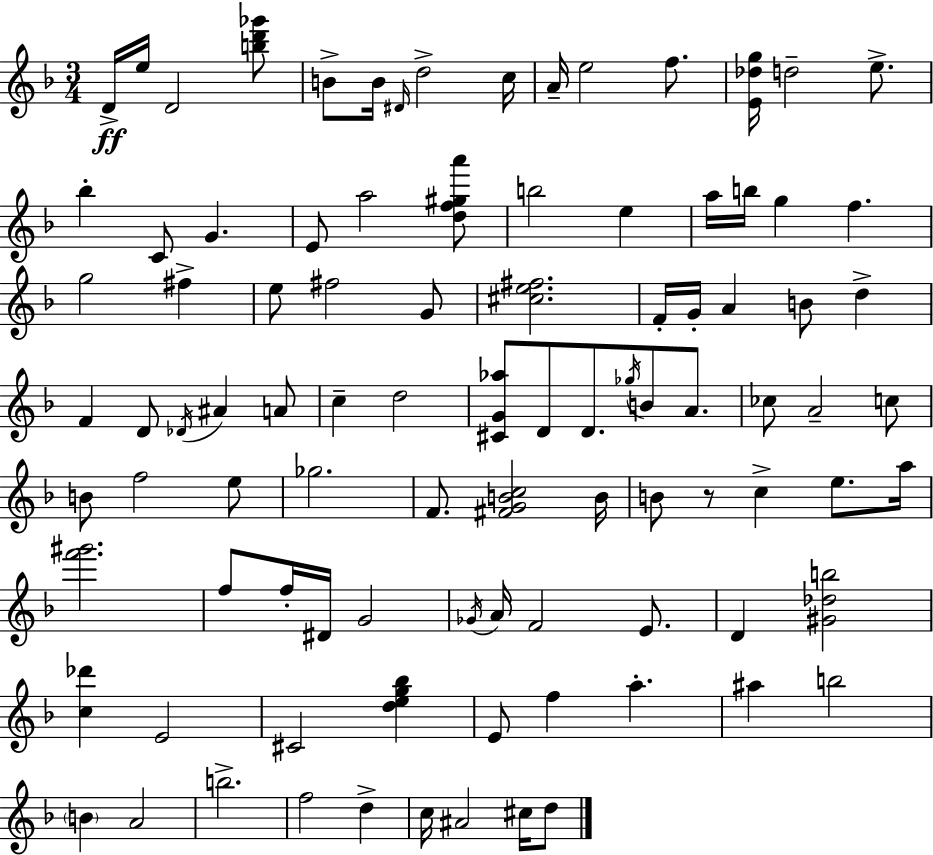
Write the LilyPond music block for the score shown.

{
  \clef treble
  \numericTimeSignature
  \time 3/4
  \key d \minor
  d'16->\ff e''16 d'2 <b'' d''' ges'''>8 | b'8-> b'16 \grace { dis'16 } d''2-> c''16 | a'16-- e''2 f''8. | <e' des'' g''>16 d''2-- e''8.-> | \break bes''4-. c'8 g'4. | e'8 a''2 <d'' f'' gis'' a'''>8 | b''2 e''4 | a''16 b''16 g''4 f''4. | \break g''2 fis''4-> | e''8 fis''2 g'8 | <cis'' e'' fis''>2. | f'16-. g'16-. a'4 b'8 d''4-> | \break f'4 d'8 \acciaccatura { des'16 } ais'4 a'8 | c''4-- d''2 | <cis' g' aes''>8 d'8 d'8. \acciaccatura { ges''16 } b'8 a'8. | ces''8 a'2-- c''8 | \break b'8 f''2 e''8 | ges''2. | f'8. <fis' g' b' c''>2 b'16 | b'8 r8 c''4-> e''8. a''16 | \break <f''' gis'''>2. | f''8 f''16-. dis'16 g'2 | \acciaccatura { ges'16 } a'16 f'2 e'8. | d'4 <gis' des'' b''>2 | \break <c'' des'''>4 e'2 | cis'2 <d'' e'' g'' bes''>4 | e'8 f''4 a''4.-. | ais''4 b''2 | \break \parenthesize b'4 a'2 | b''2.-> | f''2 d''4-> | c''16 ais'2 cis''16 d''8 | \break \bar "|."
}